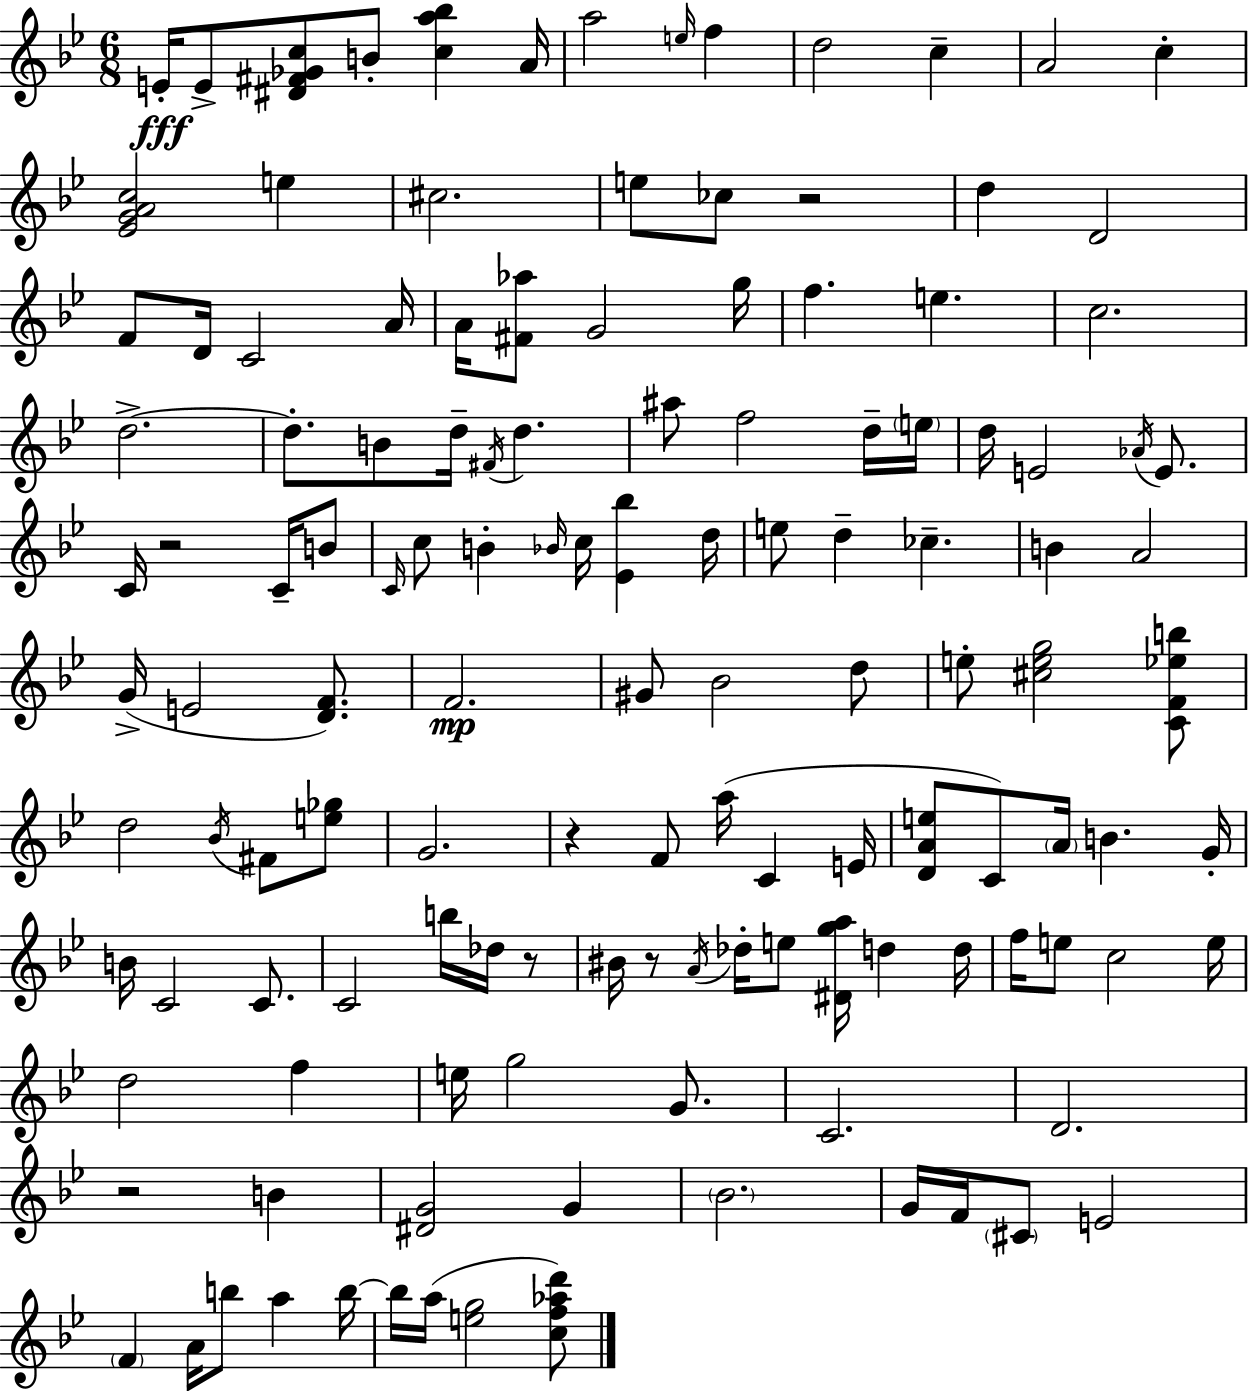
E4/s E4/e [D#4,F#4,Gb4,C5]/e B4/e [C5,A5,Bb5]/q A4/s A5/h {E5/s} F5/q D5/h C5/q A4/h C5/q [Eb4,G4,A4,C5]/h E5/q C#5/h. E5/e Cb5/e R/h D5/q D4/h F4/e D4/s C4/h A4/s A4/s [F#4,Ab5]/e G4/h G5/s F5/q. E5/q. C5/h. D5/h. D5/e. B4/e D5/s {F#4/s} D5/q. A#5/e F5/h D5/s E5/s D5/s E4/h {Ab4/s} E4/e. C4/s R/h C4/s B4/e {C4/s} C5/e B4/q {Bb4/s} C5/s [Eb4,Bb5]/q D5/s E5/e D5/q Cb5/q. B4/q A4/h G4/s E4/h [D4,F4]/e. F4/h. G#4/e Bb4/h D5/e E5/e [C#5,E5,G5]/h [C4,F4,Eb5,B5]/e D5/h {Bb4/s} F#4/e [E5,Gb5]/e G4/h. R/q F4/e A5/s C4/q E4/s [D4,A4,E5]/e C4/e A4/s B4/q. G4/s B4/s C4/h C4/e. C4/h B5/s Db5/s R/e B#4/s R/e {A4/s} Db5/s E5/e [D#4,G5,A5]/s D5/q D5/s F5/s E5/e C5/h E5/s D5/h F5/q E5/s G5/h G4/e. C4/h. D4/h. R/h B4/q [D#4,G4]/h G4/q Bb4/h. G4/s F4/s C#4/e E4/h F4/q A4/s B5/e A5/q B5/s B5/s A5/s [E5,G5]/h [C5,F5,Ab5,D6]/e